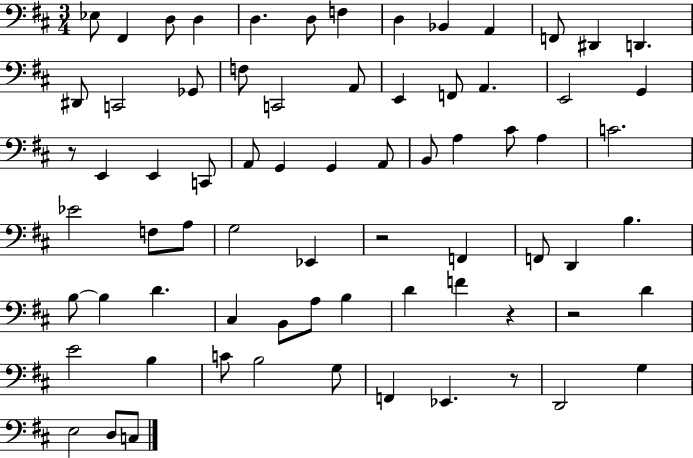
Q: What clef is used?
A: bass